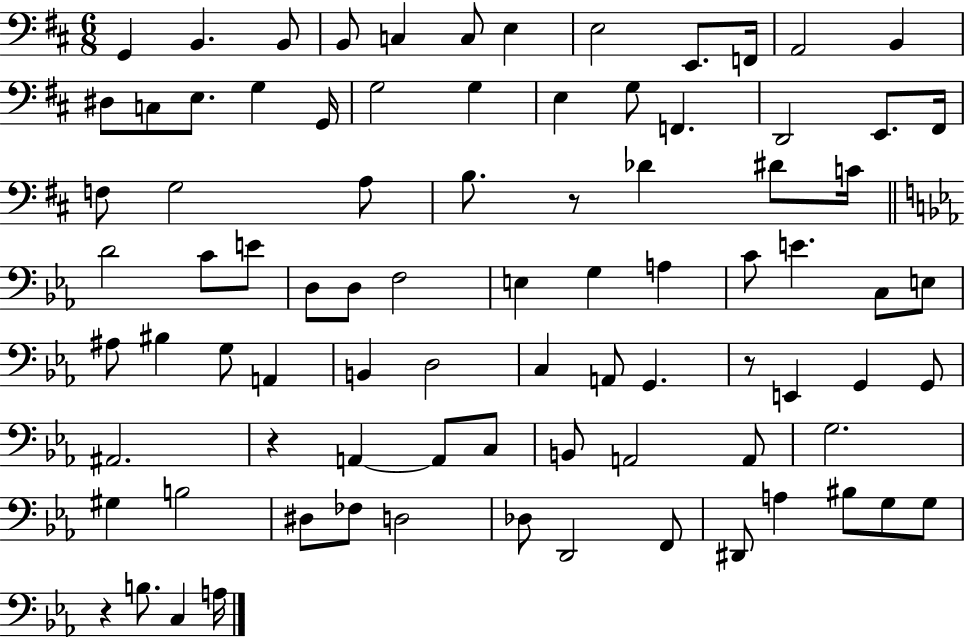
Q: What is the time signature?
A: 6/8